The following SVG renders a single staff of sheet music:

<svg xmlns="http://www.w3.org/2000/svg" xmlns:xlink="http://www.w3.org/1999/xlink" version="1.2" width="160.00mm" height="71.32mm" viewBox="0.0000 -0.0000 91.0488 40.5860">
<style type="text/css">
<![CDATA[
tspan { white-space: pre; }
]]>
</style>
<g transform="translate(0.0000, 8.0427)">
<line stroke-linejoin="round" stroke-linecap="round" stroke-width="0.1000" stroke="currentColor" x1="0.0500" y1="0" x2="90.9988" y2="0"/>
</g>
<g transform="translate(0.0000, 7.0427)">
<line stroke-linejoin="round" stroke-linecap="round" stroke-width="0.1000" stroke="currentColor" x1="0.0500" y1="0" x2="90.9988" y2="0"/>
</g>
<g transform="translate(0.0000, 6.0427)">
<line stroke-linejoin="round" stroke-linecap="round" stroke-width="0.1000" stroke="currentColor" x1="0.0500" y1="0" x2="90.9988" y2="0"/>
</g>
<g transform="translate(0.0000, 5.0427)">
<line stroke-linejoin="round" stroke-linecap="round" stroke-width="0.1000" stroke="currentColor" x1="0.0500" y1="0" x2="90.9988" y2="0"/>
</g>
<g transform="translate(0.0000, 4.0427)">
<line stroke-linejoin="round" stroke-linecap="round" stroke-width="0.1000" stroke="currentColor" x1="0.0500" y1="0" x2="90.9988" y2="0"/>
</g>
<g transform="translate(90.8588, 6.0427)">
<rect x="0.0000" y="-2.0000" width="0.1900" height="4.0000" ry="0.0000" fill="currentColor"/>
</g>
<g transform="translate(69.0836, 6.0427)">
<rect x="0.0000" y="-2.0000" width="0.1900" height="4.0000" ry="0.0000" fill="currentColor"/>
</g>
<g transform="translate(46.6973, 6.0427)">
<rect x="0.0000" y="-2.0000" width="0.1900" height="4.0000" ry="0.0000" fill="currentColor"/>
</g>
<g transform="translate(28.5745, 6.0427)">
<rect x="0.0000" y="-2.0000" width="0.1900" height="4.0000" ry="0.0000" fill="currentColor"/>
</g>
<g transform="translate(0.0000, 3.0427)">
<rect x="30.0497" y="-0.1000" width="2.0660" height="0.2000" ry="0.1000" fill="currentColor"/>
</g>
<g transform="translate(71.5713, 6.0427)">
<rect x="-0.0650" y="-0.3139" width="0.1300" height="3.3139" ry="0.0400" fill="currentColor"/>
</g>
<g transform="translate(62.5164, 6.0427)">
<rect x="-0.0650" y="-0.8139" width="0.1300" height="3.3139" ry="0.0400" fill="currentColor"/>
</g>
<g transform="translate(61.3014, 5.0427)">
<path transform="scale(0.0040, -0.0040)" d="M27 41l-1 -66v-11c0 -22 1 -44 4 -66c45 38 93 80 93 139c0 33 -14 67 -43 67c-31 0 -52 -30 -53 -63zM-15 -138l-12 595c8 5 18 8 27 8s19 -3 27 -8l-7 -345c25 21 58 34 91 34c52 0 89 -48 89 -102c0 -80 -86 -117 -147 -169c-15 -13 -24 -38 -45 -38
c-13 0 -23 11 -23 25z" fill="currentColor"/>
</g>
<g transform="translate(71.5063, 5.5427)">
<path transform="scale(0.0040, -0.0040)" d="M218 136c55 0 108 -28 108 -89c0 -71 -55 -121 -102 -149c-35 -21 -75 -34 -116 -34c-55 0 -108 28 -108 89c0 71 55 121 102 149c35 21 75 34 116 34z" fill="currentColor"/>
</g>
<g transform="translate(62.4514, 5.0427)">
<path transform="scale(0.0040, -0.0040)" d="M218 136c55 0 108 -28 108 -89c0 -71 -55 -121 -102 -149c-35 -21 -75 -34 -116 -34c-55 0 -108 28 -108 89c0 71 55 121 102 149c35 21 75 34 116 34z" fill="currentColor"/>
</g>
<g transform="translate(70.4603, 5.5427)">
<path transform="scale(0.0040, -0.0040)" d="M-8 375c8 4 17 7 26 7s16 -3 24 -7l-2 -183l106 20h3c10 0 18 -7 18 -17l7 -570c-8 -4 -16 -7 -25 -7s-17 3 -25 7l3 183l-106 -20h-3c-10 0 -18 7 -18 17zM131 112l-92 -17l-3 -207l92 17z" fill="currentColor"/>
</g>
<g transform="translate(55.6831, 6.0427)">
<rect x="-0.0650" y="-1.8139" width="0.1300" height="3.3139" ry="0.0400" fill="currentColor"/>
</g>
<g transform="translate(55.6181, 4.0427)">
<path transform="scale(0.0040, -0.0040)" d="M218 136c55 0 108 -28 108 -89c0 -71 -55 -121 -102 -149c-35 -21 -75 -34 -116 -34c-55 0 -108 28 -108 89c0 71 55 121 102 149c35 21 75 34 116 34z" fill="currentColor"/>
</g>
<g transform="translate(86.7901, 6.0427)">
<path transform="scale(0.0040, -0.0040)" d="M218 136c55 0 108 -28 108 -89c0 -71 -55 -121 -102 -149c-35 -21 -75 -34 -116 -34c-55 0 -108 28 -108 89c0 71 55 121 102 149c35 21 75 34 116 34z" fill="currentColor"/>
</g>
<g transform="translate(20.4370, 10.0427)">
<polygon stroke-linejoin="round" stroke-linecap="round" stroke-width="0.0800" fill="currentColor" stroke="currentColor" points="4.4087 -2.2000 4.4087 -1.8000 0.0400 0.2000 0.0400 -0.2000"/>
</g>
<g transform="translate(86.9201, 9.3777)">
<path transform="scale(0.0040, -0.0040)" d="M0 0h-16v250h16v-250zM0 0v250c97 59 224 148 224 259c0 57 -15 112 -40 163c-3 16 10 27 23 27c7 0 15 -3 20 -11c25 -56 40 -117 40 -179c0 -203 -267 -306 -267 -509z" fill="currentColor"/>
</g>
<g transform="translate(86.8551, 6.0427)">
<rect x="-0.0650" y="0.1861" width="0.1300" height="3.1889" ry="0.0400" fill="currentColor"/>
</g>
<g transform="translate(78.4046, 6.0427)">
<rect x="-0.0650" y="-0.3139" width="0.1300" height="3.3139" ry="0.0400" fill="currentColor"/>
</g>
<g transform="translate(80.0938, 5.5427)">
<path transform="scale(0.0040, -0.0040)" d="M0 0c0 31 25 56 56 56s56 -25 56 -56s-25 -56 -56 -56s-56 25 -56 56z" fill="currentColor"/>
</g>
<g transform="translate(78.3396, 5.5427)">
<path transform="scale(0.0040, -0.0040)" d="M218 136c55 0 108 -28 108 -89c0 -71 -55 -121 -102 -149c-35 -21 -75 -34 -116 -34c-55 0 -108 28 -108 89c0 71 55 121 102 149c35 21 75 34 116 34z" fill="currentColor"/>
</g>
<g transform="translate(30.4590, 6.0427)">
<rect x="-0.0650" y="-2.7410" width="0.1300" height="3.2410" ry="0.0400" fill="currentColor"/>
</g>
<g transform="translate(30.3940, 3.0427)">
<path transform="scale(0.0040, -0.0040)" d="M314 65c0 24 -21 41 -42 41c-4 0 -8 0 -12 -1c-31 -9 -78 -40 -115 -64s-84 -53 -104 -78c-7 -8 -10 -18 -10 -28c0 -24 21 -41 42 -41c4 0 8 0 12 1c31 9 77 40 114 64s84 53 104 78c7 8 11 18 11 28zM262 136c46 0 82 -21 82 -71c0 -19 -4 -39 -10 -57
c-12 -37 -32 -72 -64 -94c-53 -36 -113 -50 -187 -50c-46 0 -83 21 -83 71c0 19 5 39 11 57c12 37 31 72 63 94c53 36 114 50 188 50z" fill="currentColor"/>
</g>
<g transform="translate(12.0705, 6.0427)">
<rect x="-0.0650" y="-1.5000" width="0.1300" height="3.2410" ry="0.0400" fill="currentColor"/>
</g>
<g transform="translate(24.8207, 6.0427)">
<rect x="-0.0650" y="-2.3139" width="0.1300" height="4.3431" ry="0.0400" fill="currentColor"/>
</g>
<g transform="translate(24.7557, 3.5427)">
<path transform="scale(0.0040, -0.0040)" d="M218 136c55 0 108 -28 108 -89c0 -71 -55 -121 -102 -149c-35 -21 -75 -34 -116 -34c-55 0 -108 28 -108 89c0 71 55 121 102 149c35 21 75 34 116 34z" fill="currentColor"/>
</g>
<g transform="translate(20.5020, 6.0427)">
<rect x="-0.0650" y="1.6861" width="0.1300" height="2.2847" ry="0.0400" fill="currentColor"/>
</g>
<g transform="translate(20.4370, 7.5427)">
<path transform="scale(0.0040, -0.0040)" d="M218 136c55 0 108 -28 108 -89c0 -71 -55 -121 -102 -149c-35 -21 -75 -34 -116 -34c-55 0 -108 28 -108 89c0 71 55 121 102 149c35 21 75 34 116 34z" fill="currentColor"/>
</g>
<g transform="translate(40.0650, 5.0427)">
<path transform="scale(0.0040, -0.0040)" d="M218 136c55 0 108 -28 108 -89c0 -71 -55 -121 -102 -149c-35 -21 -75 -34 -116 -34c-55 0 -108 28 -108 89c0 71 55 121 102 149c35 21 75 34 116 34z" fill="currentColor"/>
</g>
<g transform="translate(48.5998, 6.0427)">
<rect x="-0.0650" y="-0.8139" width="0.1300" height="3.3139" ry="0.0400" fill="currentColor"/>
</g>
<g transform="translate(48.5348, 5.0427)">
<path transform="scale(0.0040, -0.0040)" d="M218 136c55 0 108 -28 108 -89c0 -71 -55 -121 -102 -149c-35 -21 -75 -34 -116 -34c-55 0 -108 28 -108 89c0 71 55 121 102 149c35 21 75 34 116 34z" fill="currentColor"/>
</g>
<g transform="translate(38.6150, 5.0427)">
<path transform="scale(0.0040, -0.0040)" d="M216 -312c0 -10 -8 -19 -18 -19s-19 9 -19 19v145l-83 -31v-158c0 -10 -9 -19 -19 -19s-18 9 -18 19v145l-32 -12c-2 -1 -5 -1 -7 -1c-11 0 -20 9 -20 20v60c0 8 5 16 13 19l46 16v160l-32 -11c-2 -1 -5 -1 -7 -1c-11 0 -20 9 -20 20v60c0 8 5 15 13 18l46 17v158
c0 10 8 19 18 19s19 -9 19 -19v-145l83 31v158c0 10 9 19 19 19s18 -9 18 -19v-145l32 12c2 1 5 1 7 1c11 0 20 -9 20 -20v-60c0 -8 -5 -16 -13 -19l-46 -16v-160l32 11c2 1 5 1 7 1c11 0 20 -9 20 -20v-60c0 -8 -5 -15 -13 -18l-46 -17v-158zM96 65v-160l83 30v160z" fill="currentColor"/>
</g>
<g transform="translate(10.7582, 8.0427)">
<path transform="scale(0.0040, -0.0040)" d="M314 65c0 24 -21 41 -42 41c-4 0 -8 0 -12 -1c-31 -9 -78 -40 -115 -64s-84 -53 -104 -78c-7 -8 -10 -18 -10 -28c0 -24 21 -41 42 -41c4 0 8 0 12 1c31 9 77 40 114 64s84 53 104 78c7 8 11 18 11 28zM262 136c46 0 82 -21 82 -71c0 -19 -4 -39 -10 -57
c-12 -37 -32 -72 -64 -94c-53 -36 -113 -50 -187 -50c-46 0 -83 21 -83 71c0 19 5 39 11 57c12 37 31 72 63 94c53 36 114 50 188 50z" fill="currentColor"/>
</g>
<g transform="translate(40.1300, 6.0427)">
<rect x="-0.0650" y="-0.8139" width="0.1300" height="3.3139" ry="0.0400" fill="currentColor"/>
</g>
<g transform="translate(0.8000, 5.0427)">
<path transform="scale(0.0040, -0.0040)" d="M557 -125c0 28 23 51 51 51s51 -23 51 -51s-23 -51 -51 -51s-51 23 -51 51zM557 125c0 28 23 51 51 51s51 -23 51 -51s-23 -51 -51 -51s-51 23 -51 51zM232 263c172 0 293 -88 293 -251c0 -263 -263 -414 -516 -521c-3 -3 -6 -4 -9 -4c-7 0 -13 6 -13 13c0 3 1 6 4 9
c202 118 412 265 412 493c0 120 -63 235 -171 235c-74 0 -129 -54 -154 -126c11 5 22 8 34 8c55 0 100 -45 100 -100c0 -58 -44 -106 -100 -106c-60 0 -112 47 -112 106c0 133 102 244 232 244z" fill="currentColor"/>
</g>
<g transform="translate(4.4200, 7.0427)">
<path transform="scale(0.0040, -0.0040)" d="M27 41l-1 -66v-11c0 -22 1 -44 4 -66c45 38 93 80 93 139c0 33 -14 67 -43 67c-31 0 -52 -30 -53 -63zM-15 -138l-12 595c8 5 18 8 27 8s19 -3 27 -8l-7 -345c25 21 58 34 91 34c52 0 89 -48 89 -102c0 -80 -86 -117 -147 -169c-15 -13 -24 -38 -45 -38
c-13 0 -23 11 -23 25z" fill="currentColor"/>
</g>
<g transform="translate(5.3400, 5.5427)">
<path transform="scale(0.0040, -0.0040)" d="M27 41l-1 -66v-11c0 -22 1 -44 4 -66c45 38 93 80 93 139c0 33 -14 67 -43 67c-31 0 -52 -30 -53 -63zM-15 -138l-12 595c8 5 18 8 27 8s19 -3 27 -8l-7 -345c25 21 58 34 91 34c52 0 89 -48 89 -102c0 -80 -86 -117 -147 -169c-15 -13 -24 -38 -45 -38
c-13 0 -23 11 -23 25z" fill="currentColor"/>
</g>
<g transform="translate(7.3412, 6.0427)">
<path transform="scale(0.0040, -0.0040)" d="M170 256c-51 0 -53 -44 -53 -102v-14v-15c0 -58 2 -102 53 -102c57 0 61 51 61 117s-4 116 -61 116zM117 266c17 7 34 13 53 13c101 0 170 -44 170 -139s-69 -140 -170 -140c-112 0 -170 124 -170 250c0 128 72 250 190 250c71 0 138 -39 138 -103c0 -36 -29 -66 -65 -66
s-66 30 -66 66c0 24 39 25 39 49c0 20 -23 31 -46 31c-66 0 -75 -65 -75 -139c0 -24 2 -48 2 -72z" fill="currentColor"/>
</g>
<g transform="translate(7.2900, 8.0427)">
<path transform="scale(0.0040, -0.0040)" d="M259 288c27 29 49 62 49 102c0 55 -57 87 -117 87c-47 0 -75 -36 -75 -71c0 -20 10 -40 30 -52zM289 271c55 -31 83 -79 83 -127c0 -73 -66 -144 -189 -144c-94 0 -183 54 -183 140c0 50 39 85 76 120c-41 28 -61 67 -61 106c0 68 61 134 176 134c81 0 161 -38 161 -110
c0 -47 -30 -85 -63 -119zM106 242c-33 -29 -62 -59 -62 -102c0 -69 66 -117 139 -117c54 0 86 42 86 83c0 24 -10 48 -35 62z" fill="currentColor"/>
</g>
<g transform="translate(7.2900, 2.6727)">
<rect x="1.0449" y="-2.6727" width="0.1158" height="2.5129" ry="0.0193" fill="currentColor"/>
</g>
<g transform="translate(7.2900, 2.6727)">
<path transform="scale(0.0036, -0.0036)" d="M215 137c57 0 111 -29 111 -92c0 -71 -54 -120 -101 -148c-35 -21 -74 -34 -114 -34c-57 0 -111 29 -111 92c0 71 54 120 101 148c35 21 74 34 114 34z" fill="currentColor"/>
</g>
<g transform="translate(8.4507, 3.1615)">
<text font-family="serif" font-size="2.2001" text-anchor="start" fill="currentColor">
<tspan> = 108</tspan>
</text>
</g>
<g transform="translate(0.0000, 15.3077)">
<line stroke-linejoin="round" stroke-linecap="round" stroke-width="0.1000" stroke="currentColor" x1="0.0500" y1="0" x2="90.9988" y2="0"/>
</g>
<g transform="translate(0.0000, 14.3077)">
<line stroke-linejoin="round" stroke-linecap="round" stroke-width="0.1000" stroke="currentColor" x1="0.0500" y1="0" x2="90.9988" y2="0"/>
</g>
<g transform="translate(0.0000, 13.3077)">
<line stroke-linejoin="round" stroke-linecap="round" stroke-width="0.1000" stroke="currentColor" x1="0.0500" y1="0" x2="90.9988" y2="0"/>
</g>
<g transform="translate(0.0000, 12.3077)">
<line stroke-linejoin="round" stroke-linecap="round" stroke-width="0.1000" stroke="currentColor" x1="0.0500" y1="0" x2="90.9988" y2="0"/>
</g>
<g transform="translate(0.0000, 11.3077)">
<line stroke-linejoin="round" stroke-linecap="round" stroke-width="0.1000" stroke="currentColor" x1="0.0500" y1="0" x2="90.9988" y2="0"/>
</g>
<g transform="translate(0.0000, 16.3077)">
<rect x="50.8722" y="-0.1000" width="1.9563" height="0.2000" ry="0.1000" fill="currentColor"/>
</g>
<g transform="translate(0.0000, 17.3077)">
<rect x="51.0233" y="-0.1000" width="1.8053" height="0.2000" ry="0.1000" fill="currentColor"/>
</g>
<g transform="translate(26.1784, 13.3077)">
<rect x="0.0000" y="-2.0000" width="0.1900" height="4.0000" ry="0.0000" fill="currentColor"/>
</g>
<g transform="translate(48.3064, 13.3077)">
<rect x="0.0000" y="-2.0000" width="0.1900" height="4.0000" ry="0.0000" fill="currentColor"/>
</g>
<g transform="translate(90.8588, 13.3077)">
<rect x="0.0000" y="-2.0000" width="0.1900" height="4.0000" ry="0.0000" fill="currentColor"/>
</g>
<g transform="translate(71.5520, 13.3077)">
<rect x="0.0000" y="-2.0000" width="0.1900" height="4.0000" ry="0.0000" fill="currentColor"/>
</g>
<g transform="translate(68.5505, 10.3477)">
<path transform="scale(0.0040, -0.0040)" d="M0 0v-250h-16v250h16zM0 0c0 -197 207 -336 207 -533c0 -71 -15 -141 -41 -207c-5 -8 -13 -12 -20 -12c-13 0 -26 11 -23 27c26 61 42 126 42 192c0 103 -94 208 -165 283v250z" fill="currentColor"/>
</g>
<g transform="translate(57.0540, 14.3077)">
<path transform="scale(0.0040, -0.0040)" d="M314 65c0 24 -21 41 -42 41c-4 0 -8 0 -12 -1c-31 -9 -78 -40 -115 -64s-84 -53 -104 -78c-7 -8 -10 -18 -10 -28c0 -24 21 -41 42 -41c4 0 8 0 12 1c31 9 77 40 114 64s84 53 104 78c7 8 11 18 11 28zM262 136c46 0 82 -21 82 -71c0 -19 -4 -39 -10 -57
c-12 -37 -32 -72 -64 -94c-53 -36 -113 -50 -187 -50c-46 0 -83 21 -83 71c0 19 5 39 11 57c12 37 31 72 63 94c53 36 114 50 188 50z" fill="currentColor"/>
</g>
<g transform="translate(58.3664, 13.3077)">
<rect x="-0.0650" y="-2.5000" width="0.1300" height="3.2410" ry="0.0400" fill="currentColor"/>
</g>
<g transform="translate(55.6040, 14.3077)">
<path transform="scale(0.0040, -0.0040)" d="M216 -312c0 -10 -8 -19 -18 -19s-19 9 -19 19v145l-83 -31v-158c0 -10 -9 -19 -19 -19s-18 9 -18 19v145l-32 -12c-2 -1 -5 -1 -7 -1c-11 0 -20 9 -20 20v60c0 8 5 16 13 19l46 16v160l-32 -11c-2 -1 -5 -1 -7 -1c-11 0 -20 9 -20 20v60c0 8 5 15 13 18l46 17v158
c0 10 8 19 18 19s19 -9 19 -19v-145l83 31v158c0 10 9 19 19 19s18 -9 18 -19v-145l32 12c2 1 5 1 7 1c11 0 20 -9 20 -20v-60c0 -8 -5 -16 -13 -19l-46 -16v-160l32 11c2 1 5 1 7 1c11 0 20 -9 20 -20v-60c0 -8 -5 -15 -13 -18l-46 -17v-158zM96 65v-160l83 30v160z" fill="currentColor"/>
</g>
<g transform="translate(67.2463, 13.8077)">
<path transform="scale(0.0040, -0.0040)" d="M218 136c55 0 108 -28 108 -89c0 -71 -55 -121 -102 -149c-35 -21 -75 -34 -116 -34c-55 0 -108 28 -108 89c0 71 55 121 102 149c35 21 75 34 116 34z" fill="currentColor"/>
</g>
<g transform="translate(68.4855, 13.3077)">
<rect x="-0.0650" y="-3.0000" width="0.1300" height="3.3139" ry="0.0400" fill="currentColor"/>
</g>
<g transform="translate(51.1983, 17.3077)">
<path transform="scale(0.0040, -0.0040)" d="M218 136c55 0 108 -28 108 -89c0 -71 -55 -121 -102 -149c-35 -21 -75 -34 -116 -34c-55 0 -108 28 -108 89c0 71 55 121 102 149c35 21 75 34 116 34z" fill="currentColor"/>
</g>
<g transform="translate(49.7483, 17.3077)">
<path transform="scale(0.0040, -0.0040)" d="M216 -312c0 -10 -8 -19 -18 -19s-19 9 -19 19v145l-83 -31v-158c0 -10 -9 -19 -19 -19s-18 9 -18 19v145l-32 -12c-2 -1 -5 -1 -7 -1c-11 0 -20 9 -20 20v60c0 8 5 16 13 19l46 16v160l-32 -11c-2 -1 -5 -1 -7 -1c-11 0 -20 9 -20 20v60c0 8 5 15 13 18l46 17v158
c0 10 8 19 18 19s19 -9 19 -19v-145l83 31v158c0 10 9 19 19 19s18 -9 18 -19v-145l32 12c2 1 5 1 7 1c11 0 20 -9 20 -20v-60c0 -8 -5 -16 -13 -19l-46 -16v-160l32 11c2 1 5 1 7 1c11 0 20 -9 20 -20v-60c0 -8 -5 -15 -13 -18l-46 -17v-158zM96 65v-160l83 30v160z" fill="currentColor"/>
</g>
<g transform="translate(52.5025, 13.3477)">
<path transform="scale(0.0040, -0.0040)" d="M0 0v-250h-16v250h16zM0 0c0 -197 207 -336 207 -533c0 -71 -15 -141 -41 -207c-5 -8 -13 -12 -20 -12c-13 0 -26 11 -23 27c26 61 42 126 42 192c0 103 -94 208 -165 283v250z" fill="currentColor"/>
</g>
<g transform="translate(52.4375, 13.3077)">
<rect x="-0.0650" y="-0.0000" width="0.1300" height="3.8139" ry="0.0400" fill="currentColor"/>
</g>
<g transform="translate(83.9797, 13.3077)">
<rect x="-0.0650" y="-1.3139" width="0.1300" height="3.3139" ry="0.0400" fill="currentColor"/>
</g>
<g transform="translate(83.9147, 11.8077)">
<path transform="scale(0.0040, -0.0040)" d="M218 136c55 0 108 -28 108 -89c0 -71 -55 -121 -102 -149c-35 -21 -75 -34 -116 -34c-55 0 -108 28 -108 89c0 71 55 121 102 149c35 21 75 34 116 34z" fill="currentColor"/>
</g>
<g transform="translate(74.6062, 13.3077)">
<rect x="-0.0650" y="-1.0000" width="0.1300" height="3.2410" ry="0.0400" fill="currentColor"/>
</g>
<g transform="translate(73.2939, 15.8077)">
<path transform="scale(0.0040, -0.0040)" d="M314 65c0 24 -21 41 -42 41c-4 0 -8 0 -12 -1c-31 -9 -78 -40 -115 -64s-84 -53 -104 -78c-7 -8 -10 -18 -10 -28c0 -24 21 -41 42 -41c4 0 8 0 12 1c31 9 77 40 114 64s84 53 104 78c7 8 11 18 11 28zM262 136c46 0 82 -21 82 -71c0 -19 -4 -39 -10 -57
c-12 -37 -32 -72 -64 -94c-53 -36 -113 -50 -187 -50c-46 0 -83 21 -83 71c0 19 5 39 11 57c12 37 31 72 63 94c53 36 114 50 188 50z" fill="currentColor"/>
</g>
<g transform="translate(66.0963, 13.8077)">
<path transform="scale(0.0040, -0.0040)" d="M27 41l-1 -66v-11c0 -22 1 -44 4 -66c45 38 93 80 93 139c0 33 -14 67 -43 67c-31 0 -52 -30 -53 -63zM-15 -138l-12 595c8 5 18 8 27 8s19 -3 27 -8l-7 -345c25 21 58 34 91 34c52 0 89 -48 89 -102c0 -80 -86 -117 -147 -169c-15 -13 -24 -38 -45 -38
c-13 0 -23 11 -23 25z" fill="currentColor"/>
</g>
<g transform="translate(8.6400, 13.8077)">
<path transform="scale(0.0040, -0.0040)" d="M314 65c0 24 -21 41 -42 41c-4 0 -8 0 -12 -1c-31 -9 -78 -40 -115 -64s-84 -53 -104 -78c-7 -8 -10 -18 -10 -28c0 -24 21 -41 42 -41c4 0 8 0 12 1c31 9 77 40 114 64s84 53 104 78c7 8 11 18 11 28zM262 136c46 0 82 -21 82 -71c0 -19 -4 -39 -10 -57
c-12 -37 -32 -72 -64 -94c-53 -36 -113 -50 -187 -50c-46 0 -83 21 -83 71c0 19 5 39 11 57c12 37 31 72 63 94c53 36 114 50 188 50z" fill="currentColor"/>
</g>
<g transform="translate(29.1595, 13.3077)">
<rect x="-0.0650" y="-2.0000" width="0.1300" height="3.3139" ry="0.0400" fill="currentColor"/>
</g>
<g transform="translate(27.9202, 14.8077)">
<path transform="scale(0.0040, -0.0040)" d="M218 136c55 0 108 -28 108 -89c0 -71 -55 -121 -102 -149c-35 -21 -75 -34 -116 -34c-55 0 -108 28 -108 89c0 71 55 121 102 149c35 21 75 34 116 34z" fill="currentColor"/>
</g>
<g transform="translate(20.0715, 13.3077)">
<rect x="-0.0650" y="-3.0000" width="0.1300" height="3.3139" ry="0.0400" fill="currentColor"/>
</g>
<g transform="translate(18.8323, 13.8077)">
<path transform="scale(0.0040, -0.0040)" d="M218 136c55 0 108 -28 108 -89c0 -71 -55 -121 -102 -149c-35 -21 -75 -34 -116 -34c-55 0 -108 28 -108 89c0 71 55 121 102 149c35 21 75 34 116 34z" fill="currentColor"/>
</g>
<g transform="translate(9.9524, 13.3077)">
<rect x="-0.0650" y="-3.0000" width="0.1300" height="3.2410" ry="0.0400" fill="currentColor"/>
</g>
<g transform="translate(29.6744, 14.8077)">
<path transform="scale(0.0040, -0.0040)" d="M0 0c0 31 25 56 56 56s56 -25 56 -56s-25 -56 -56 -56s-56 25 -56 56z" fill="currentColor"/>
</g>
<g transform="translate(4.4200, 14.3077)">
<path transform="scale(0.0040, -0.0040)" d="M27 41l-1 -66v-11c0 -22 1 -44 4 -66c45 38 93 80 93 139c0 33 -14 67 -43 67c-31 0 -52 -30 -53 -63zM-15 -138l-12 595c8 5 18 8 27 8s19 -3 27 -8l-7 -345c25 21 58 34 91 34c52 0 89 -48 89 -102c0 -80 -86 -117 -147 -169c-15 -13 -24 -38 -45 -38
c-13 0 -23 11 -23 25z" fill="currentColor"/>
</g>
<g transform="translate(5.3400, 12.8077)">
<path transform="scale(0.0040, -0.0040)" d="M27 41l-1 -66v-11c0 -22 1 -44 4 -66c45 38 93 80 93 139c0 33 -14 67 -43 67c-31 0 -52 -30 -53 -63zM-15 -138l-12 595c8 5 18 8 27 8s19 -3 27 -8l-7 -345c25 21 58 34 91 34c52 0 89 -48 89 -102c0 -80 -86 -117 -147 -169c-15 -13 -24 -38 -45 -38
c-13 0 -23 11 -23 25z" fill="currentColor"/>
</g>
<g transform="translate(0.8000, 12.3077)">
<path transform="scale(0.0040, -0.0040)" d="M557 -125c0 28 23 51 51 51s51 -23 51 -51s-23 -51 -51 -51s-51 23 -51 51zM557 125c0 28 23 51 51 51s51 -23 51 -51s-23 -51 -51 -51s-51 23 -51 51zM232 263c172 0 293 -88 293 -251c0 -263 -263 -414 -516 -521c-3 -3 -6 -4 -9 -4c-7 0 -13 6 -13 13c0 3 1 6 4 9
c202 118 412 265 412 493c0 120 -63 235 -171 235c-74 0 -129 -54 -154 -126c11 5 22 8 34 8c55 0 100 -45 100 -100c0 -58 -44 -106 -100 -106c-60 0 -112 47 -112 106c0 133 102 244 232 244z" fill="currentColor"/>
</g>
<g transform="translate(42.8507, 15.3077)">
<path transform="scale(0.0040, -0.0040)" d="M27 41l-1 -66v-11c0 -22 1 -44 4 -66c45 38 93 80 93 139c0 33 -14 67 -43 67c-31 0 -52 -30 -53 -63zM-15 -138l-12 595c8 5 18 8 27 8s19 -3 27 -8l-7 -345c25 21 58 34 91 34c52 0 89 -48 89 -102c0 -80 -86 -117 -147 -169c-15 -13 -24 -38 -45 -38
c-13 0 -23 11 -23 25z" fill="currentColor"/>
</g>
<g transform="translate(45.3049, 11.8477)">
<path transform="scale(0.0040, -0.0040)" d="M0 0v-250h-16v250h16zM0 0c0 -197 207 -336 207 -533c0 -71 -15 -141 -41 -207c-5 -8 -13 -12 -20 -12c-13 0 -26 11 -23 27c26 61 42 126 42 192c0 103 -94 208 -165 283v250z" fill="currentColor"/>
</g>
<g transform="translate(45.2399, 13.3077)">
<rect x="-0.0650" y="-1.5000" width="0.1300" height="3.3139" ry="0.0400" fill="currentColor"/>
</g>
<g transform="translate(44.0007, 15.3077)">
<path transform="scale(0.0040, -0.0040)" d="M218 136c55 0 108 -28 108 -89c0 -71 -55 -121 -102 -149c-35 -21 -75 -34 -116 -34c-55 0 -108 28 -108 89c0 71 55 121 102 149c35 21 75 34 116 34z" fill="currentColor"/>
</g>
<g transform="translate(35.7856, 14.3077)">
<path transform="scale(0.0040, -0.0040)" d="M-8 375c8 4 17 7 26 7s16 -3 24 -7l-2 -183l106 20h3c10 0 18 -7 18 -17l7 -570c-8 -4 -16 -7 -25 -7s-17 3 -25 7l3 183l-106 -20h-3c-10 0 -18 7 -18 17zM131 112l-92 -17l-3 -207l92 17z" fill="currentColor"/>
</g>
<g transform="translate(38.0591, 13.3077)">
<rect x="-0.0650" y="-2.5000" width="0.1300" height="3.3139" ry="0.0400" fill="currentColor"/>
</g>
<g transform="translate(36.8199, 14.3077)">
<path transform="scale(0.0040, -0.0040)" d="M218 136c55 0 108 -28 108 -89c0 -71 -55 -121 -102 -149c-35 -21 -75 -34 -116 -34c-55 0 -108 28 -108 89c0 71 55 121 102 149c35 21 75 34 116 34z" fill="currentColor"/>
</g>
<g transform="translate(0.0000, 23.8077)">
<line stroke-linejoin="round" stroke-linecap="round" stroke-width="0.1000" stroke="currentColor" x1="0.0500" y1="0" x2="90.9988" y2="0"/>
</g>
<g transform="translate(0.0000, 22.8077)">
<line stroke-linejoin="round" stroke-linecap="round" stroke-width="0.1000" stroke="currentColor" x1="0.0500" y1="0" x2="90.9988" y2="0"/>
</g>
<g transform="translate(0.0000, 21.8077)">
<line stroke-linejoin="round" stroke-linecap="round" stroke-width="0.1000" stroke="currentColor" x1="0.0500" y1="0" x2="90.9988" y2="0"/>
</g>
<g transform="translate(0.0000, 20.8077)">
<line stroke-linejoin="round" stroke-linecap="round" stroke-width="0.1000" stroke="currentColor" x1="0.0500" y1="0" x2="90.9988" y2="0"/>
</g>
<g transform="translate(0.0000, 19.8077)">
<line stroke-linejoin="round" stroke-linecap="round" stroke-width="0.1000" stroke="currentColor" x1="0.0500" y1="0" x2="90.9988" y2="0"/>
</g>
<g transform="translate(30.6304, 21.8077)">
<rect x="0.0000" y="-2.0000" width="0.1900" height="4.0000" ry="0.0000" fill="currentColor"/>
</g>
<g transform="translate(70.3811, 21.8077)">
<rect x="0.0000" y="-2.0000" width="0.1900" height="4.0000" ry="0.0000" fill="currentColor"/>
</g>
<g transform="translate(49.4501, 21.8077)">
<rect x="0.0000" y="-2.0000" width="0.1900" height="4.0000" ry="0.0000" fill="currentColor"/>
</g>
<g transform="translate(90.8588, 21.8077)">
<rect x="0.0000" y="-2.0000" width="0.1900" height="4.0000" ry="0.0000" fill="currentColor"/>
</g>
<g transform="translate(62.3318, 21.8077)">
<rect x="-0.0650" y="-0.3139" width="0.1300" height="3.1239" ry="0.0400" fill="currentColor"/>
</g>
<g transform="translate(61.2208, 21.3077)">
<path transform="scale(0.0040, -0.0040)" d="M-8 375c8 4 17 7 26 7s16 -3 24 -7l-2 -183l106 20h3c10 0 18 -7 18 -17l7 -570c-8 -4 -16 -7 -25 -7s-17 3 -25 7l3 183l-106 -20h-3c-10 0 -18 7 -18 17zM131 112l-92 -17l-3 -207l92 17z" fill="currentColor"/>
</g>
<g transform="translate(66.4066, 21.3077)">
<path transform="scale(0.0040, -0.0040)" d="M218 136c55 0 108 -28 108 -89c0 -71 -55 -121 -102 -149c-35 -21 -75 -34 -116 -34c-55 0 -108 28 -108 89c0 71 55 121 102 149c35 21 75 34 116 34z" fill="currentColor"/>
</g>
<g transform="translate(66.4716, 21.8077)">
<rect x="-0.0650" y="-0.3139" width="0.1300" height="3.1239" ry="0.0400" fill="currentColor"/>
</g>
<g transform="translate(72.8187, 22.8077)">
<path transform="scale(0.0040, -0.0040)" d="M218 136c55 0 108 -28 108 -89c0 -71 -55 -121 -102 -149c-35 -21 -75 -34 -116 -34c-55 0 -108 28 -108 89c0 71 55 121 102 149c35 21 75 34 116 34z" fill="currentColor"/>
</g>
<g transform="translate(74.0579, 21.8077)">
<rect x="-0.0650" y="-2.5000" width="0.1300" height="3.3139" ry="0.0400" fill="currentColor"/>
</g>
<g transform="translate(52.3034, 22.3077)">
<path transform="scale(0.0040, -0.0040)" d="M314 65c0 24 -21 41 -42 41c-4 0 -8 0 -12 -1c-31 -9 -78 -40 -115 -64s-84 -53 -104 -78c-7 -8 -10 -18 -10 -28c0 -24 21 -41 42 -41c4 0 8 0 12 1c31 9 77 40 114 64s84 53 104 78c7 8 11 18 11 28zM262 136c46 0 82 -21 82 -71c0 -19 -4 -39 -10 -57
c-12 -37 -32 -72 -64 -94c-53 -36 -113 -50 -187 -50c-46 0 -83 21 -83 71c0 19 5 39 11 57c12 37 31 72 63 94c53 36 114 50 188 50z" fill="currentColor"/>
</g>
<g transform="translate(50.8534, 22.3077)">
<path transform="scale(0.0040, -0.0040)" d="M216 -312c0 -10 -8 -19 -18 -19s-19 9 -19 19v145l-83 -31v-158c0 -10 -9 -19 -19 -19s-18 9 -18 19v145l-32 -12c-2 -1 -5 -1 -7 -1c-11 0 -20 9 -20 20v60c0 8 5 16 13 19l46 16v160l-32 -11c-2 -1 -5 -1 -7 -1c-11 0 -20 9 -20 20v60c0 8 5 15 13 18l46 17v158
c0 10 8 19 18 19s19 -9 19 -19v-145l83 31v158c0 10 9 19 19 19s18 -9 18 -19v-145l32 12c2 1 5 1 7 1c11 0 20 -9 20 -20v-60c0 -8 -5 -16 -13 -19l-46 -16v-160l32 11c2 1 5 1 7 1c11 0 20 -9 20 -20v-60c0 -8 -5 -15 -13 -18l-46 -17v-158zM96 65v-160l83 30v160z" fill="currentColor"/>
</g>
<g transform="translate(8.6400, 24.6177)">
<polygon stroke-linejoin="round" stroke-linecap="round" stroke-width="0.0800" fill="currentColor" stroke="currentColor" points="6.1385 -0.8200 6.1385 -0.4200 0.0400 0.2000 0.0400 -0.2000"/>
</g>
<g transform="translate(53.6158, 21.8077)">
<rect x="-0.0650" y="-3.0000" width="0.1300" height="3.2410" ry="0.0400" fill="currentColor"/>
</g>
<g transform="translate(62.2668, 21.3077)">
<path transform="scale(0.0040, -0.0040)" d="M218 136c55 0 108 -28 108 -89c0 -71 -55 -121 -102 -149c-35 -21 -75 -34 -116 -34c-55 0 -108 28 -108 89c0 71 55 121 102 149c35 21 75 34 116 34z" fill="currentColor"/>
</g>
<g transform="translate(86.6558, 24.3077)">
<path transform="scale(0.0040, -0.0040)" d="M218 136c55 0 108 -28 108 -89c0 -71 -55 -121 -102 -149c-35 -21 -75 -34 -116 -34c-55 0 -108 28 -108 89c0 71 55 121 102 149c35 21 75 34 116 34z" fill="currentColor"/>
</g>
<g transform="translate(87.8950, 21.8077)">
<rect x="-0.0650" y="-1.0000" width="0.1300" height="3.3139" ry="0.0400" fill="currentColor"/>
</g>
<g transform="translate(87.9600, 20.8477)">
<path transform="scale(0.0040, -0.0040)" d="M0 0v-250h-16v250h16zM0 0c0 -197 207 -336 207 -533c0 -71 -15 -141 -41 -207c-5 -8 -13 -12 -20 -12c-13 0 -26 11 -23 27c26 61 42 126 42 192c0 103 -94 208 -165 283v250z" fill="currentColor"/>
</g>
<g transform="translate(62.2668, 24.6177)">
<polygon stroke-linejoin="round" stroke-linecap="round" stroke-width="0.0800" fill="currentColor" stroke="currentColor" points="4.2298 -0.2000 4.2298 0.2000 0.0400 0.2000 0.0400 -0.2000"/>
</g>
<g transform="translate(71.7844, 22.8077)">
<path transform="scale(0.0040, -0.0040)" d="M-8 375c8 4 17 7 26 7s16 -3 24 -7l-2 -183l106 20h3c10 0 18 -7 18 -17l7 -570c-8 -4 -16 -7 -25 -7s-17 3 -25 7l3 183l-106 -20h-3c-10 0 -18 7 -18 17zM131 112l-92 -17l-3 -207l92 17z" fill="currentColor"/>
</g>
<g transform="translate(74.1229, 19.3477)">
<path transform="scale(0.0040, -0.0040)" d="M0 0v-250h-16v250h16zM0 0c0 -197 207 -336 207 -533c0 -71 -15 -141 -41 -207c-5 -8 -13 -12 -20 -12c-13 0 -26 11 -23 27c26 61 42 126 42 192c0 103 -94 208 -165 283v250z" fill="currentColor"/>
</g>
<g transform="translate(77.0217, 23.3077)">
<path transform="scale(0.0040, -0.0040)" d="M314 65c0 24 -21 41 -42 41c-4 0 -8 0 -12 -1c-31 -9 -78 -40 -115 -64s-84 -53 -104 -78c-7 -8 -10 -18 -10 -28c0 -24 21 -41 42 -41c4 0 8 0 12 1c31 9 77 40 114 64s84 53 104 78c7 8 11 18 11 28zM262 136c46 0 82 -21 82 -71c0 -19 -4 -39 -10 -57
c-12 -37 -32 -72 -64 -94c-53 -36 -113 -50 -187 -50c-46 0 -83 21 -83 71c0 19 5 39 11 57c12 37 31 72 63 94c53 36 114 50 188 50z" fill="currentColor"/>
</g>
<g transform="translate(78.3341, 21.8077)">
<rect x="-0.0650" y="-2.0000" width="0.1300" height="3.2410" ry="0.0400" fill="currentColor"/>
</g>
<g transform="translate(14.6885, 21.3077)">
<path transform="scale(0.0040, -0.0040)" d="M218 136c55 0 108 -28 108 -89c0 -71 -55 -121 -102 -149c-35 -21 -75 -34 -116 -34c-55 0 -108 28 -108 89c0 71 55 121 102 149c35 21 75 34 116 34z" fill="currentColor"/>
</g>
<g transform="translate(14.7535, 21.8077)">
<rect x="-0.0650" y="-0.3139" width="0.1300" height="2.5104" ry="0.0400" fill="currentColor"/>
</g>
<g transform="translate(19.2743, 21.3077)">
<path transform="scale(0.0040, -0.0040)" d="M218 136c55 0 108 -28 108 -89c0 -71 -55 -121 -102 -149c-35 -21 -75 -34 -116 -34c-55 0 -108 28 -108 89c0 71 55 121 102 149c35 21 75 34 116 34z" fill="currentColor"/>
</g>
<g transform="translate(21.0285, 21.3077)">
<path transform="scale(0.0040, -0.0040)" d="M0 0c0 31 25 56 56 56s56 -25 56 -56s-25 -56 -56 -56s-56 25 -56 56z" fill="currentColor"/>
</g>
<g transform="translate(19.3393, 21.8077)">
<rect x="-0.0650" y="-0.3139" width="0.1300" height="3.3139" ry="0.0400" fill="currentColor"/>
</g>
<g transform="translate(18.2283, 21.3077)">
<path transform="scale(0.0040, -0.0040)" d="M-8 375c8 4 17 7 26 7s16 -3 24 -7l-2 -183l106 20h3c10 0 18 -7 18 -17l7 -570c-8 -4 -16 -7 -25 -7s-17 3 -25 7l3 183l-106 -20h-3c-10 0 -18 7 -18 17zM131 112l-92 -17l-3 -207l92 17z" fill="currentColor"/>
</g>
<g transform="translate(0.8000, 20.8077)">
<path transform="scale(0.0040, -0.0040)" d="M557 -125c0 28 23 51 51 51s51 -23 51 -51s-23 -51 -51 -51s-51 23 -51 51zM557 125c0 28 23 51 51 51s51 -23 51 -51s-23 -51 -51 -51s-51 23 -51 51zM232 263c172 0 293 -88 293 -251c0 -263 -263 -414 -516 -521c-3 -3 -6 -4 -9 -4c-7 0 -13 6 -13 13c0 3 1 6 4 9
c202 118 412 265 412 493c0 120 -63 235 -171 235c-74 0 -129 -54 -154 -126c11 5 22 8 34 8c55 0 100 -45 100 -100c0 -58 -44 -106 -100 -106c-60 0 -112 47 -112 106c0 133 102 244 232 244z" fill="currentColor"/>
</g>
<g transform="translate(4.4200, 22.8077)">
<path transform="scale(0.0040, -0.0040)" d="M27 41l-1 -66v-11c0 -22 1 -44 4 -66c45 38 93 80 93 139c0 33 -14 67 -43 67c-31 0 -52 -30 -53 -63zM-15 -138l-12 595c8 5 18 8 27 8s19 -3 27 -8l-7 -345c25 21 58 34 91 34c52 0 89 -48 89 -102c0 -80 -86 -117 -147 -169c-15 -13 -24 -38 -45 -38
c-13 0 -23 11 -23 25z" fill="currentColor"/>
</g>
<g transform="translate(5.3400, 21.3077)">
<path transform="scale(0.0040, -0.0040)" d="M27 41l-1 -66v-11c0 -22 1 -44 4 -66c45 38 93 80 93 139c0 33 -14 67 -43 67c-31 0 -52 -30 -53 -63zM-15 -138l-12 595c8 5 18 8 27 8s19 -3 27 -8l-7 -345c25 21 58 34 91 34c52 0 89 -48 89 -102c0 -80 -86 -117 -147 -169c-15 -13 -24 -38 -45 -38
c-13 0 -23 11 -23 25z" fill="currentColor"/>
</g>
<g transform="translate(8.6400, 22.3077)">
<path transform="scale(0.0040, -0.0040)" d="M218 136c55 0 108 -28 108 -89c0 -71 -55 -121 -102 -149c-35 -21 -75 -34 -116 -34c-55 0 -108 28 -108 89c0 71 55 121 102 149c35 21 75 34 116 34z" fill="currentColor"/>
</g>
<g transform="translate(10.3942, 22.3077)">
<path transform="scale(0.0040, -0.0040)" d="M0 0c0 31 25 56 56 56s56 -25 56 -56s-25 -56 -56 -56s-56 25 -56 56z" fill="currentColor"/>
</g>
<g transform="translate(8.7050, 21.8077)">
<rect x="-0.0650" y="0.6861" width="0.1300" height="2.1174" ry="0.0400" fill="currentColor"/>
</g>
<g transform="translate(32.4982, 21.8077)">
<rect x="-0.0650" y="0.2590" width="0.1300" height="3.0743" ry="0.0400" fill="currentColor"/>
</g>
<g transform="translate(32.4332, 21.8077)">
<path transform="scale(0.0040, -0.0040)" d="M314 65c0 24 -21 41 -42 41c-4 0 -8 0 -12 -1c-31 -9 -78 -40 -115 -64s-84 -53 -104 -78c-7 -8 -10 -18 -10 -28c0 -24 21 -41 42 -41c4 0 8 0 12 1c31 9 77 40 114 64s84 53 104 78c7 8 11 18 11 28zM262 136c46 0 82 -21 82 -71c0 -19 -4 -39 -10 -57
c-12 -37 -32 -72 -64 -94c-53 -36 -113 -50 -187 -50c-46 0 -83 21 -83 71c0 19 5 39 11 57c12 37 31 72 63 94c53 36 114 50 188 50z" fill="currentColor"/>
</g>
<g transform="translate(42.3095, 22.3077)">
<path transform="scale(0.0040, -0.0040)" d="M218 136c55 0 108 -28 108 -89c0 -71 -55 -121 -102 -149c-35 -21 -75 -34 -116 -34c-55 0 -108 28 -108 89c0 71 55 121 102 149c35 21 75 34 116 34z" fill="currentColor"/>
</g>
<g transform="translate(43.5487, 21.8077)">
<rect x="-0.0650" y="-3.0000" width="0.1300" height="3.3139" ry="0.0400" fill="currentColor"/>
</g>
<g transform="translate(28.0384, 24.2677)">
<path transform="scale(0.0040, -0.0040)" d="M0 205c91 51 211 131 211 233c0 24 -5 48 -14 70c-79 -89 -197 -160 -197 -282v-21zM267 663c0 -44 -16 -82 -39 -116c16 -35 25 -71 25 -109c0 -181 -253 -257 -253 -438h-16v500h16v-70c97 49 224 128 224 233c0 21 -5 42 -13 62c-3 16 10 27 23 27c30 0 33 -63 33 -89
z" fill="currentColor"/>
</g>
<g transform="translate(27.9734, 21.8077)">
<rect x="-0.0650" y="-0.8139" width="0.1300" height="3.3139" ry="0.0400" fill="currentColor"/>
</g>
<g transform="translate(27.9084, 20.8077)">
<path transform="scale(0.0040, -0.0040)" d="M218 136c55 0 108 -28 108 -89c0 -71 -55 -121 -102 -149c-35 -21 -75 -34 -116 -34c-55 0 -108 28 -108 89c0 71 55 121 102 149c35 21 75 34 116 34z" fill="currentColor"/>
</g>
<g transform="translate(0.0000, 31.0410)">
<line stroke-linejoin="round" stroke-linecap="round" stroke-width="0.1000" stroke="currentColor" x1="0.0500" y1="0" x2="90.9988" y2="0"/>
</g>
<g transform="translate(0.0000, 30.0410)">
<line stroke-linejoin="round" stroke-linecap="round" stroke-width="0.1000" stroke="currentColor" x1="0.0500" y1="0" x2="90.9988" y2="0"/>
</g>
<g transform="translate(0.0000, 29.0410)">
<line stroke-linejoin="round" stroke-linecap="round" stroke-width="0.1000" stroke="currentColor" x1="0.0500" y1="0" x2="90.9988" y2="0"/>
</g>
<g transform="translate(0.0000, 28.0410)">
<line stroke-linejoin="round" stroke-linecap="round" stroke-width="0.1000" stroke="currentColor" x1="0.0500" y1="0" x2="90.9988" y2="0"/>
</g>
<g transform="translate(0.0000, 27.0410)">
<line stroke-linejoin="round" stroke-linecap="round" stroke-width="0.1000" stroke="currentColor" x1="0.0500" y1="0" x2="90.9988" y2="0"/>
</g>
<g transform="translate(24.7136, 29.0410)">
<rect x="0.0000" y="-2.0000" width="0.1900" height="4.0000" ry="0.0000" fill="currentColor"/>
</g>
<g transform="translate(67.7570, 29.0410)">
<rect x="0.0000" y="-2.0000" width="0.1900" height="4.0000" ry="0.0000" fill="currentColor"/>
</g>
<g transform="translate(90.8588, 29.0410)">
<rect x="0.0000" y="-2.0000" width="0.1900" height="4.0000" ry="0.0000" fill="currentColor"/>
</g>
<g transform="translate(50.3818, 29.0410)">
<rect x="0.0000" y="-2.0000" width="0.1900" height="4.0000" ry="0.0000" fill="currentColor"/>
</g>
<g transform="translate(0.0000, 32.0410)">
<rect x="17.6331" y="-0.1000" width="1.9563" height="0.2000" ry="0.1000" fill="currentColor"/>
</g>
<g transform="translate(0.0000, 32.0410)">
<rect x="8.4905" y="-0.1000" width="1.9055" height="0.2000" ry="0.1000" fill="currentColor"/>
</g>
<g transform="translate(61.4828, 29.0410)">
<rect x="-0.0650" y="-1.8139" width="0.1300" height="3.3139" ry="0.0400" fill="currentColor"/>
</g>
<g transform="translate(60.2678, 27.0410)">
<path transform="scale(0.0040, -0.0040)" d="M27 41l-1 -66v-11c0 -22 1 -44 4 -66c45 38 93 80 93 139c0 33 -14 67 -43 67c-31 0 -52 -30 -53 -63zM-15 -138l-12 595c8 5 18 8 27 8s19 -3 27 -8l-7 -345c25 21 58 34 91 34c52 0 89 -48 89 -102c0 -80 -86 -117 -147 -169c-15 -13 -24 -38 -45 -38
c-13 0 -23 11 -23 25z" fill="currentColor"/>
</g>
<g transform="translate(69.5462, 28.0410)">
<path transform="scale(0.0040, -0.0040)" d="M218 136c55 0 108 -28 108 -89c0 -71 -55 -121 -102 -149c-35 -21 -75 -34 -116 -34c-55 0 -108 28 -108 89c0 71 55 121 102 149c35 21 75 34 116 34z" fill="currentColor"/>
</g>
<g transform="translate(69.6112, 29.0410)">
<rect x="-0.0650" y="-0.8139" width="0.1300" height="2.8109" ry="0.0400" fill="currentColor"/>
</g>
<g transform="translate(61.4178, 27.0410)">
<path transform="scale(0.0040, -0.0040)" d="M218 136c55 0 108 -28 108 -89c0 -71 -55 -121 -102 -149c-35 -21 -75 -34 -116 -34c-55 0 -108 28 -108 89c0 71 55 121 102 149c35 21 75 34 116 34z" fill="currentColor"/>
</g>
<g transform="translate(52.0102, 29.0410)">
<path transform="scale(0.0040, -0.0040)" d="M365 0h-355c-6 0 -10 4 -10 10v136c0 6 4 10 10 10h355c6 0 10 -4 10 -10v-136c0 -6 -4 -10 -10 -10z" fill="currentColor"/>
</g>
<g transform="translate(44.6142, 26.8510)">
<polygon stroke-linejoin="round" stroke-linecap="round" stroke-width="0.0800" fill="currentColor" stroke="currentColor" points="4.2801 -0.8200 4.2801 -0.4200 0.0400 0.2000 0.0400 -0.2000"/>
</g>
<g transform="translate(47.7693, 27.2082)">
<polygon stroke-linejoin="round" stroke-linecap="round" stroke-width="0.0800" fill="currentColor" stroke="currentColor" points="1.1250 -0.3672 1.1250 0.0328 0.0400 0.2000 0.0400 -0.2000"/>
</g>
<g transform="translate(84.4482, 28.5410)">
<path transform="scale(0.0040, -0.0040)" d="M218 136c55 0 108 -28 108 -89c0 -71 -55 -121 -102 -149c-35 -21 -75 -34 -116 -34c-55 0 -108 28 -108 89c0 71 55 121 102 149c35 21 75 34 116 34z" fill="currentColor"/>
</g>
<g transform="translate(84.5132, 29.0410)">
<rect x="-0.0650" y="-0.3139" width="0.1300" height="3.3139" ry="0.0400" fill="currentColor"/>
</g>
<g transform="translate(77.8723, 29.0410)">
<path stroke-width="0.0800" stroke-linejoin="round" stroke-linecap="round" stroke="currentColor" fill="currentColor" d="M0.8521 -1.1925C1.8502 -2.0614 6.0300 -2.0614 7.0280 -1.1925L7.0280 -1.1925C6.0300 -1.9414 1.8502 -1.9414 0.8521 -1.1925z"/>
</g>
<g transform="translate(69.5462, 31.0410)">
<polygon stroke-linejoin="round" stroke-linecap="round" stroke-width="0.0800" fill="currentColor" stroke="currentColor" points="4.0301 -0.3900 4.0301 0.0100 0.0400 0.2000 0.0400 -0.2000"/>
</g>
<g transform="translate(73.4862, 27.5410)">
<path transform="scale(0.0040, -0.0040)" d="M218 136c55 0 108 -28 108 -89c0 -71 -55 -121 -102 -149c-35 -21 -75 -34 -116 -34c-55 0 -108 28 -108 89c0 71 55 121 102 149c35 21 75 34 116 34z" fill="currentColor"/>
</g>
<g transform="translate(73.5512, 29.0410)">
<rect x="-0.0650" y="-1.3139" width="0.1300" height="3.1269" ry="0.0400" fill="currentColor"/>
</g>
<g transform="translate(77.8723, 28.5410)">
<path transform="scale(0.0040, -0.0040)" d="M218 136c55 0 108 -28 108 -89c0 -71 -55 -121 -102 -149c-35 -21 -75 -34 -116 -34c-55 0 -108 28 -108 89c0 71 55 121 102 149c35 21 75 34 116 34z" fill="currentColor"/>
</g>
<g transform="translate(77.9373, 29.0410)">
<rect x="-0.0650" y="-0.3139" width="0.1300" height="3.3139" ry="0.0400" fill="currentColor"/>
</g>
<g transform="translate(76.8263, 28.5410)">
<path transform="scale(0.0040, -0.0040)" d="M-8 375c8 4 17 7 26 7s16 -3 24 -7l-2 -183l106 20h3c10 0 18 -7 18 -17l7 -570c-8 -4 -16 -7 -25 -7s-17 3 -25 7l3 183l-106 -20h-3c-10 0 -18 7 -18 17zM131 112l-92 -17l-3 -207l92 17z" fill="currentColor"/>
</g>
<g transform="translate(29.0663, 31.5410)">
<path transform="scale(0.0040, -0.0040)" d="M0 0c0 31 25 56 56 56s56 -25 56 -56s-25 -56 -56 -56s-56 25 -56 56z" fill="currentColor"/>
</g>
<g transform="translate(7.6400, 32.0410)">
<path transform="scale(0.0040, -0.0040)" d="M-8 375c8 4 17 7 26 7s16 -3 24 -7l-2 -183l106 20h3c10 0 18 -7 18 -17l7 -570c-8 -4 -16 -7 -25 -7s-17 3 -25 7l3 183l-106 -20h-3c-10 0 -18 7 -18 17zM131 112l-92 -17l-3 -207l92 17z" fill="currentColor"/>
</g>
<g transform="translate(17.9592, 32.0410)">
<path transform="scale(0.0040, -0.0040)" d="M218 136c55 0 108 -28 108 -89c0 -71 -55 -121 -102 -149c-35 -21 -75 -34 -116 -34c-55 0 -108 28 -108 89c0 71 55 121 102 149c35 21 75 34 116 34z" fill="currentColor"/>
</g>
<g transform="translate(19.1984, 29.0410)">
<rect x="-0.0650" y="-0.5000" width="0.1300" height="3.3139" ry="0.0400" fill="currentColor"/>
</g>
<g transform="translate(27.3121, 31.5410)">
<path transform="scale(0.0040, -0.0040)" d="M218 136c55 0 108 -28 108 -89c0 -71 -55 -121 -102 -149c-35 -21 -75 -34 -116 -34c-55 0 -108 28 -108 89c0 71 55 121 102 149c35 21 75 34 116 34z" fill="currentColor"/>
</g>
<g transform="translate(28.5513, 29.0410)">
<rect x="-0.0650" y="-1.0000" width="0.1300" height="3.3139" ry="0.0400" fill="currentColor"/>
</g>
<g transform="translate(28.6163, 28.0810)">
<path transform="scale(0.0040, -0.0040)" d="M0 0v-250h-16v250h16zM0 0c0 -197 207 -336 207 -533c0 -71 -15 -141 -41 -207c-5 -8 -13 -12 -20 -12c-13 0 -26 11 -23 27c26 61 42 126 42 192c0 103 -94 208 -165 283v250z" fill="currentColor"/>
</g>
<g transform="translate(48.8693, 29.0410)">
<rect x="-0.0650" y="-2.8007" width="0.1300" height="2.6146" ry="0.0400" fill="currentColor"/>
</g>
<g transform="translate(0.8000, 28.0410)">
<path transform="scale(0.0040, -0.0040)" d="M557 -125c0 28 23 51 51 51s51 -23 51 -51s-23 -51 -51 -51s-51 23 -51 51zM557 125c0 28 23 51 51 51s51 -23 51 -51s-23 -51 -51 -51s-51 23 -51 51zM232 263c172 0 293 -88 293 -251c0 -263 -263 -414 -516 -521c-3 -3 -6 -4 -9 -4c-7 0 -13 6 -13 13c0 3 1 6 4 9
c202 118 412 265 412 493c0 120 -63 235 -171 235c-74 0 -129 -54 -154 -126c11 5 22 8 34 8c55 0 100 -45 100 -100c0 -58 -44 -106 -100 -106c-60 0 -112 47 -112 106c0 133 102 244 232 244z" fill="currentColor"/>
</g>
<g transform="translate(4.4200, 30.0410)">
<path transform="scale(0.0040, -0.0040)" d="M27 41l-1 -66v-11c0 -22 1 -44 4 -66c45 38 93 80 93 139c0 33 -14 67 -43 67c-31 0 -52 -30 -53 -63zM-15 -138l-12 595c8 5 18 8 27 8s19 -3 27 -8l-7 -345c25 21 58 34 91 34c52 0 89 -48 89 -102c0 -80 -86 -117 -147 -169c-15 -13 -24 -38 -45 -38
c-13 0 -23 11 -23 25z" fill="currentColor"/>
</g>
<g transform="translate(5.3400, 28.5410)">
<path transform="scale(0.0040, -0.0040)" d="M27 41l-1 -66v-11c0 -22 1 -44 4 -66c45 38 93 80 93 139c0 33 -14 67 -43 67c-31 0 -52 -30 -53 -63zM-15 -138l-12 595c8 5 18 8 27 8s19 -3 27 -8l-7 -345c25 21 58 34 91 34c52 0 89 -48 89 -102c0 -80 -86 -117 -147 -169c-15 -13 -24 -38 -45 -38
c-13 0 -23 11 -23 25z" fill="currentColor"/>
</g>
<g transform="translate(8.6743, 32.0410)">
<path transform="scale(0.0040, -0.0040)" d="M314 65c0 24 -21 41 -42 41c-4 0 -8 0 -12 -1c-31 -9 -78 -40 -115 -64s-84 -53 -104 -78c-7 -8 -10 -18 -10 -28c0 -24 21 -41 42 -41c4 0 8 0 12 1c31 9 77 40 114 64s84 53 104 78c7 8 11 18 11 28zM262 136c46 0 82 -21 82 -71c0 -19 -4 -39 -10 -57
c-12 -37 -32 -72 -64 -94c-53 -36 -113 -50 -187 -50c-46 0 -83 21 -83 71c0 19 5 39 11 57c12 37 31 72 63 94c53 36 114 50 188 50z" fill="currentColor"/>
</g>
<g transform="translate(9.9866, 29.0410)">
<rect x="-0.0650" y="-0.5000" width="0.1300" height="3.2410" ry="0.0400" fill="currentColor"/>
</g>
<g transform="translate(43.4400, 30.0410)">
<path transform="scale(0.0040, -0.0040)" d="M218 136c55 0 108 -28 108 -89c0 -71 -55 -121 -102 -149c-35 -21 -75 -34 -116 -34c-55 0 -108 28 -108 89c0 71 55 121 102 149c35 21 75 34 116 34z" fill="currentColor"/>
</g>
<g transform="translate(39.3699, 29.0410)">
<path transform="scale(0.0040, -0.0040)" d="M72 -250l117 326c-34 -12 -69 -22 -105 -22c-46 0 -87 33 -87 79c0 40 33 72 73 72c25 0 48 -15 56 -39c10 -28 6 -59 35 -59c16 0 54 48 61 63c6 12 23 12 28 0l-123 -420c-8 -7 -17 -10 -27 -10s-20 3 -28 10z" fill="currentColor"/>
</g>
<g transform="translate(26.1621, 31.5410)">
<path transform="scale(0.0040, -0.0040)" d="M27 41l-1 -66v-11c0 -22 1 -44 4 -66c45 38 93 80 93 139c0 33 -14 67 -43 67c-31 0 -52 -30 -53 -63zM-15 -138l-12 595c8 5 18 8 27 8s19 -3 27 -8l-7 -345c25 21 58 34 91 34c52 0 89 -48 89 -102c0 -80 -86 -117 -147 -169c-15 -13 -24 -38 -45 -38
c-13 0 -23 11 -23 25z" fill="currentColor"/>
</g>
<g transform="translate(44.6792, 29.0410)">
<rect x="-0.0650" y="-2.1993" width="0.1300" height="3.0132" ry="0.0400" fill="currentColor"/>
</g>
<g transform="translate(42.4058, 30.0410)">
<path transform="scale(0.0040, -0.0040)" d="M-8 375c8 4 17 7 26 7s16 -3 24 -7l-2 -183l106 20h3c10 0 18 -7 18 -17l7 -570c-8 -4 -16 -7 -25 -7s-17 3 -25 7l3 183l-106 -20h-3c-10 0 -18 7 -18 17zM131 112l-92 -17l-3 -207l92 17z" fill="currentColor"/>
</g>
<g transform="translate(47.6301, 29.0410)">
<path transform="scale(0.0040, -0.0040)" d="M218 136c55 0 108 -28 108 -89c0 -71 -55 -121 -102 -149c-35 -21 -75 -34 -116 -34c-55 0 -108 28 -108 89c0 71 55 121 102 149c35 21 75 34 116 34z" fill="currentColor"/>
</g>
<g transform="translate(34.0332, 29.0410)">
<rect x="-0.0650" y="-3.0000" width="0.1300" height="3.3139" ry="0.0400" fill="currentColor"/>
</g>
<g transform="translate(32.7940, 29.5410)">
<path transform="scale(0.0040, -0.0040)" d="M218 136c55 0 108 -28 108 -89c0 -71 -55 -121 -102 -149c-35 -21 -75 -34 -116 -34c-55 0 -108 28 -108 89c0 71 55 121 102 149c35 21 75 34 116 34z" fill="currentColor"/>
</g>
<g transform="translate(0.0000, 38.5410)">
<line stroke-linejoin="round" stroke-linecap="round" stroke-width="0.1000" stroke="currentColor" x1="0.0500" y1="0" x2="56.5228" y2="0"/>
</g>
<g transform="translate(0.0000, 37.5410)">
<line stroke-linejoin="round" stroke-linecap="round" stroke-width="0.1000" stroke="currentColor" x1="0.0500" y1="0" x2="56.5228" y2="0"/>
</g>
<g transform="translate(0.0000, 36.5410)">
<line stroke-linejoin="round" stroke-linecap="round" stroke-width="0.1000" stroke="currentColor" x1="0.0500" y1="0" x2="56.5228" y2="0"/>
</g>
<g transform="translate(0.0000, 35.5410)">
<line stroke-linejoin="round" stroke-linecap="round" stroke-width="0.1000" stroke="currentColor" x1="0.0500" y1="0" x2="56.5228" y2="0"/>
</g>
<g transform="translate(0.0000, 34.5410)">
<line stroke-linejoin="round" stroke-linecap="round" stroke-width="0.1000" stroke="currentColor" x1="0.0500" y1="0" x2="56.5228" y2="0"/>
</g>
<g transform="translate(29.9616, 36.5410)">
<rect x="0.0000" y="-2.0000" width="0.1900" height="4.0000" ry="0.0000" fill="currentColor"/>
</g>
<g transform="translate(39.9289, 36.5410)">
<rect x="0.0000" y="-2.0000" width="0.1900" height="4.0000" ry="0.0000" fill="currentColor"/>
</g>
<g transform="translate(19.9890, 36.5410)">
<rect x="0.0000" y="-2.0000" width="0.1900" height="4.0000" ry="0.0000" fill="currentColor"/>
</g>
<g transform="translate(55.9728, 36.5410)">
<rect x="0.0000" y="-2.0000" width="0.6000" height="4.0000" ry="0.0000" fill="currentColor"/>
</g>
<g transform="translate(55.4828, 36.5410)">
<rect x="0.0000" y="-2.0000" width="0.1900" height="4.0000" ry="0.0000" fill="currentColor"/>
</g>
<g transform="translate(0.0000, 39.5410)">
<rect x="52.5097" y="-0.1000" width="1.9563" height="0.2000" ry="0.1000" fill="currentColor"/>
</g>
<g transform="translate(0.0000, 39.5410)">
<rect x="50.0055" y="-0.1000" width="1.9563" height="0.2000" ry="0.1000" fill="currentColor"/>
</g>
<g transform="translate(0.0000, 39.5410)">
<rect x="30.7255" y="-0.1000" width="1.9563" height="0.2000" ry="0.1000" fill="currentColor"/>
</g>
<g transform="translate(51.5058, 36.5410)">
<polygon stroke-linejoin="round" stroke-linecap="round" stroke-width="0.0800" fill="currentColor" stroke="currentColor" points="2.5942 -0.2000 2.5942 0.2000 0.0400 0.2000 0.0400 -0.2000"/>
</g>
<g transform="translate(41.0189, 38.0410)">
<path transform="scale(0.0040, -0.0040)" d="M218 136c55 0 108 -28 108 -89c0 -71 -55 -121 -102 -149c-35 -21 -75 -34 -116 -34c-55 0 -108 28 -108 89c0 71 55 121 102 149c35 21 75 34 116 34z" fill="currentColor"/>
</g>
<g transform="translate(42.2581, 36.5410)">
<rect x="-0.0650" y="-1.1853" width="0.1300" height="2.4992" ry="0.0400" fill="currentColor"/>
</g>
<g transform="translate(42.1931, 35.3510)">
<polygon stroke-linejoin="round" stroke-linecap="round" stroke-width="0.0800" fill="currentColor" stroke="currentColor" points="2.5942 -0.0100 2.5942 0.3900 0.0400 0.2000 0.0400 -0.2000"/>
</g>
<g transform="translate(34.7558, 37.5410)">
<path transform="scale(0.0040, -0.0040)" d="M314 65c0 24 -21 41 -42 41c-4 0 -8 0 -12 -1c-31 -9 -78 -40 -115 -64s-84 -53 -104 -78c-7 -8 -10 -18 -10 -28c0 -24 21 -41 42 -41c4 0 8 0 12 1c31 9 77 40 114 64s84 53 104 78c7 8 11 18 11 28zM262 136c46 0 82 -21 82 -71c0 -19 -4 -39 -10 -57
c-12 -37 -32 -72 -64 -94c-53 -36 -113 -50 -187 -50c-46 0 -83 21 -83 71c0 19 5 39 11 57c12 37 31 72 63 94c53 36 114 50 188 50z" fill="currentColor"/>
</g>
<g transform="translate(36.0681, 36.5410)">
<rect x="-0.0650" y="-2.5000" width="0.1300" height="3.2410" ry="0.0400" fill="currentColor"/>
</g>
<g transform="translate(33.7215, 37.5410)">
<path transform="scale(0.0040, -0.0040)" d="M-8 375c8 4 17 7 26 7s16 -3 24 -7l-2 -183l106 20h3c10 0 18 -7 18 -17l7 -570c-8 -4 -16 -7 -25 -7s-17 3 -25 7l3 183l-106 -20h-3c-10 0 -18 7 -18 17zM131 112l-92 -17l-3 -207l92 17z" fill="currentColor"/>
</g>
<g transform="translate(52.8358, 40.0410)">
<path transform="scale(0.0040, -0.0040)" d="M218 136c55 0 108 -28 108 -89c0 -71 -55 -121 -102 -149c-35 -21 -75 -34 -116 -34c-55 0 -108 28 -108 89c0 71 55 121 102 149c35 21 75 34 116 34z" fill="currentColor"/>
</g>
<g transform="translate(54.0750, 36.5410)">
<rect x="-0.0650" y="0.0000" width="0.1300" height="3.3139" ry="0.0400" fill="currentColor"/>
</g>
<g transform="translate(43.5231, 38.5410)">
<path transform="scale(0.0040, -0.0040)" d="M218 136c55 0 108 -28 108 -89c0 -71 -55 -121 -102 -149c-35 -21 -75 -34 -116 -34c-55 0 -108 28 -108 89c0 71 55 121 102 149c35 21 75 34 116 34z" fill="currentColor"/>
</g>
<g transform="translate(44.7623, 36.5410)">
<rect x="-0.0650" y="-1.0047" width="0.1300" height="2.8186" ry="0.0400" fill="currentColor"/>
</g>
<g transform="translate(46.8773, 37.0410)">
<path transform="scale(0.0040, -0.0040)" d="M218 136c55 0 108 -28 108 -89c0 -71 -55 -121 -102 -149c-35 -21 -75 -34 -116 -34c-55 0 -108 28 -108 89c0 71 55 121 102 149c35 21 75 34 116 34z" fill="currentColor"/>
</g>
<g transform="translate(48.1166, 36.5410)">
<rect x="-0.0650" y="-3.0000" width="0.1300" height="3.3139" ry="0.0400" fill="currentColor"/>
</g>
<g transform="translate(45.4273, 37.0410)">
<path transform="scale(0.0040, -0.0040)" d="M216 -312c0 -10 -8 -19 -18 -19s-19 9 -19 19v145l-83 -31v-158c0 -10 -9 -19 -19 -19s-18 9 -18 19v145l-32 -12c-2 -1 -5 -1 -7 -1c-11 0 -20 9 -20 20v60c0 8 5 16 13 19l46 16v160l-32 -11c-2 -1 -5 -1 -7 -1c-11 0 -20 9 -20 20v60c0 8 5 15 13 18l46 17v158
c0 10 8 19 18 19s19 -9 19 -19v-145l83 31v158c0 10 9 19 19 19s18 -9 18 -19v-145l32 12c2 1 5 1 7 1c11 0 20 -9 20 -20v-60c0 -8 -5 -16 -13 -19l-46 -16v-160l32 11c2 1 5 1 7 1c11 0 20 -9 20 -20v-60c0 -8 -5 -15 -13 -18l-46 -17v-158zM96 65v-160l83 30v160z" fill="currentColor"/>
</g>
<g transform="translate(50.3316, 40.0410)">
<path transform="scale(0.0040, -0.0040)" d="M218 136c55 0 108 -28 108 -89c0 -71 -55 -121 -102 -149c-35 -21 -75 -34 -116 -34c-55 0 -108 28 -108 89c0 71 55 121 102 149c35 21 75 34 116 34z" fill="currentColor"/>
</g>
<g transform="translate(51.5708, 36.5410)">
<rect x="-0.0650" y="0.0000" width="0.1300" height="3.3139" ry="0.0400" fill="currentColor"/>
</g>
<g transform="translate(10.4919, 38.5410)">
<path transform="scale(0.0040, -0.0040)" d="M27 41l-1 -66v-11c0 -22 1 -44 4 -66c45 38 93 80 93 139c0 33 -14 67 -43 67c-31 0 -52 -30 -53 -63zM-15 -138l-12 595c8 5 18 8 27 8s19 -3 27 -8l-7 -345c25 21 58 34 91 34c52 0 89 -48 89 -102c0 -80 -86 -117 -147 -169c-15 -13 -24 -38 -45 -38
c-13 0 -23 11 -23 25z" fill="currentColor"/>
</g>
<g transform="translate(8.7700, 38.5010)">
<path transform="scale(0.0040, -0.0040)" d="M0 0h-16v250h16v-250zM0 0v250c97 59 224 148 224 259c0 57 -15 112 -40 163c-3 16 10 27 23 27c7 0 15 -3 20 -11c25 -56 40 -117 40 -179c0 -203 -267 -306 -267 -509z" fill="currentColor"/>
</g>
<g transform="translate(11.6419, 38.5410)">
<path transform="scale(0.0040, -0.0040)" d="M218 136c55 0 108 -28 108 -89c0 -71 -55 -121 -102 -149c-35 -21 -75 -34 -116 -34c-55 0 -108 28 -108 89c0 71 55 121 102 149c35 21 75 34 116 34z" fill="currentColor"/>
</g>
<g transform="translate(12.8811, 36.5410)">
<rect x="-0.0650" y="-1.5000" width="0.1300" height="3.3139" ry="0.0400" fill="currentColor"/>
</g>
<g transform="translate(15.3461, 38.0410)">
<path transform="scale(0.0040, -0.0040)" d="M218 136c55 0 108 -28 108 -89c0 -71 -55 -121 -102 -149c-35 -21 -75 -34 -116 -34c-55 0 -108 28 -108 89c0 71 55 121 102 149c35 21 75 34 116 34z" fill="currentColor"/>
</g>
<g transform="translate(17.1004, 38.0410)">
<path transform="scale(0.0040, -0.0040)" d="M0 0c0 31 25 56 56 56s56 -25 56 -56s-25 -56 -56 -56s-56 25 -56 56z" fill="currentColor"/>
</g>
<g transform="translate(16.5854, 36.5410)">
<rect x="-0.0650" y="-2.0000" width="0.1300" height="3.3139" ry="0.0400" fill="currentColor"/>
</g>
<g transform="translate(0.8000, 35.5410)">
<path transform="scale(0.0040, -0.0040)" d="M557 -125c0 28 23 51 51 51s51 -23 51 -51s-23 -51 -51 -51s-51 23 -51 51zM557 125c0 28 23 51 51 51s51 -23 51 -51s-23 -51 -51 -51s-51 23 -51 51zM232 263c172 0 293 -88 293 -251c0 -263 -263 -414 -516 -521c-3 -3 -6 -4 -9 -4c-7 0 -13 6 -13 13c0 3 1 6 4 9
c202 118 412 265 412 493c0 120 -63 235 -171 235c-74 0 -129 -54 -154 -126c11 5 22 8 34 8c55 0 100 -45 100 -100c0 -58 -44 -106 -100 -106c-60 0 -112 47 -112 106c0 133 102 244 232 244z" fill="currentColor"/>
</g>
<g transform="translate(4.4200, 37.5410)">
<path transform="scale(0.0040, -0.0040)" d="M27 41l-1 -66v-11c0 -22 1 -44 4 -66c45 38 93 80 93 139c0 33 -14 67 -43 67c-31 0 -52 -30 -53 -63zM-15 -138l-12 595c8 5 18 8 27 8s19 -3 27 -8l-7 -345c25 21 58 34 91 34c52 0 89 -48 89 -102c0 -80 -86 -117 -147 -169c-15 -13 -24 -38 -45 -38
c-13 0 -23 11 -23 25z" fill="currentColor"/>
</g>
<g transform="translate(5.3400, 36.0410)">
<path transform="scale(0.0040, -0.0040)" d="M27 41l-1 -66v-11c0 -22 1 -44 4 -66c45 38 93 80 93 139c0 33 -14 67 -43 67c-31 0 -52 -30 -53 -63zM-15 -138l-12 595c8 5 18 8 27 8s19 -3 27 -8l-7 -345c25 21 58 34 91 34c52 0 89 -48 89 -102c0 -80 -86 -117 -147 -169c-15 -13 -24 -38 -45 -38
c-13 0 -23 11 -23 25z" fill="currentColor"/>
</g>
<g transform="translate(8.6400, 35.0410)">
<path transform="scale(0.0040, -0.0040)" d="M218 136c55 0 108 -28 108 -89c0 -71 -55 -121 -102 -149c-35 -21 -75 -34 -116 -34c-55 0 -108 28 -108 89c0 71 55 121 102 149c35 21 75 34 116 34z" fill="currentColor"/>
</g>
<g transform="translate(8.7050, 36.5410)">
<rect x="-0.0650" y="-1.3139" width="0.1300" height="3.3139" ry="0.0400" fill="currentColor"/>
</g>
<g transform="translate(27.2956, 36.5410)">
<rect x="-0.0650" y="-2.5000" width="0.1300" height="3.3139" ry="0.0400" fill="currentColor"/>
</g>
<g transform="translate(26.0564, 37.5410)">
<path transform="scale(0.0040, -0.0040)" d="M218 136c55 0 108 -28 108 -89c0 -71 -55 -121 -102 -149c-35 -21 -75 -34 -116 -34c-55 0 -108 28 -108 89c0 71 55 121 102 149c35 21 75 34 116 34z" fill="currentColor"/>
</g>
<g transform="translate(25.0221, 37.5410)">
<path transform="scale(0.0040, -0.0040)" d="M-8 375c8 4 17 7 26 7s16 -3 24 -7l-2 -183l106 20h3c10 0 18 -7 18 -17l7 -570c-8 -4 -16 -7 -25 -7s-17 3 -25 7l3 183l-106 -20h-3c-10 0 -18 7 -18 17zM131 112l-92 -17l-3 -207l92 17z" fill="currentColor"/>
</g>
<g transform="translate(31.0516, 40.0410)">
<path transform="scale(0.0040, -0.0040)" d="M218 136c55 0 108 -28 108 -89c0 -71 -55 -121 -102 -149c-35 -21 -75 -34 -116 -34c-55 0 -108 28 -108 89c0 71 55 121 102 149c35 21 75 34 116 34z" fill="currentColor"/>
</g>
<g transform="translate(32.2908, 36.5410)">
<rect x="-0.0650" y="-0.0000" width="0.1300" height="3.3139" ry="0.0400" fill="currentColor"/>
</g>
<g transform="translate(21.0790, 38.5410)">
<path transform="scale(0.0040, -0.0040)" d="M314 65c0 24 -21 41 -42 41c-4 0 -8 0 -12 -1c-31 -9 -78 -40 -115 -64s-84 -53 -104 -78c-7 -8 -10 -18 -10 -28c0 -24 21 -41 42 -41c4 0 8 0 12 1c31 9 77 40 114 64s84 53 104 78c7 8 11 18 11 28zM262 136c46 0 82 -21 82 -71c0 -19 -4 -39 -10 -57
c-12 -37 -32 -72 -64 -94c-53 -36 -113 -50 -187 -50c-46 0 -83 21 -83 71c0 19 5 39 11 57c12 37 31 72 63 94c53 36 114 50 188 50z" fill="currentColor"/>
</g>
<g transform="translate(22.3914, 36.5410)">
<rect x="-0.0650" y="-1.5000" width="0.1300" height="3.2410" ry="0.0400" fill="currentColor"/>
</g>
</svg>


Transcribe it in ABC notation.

X:1
T:
M:6/8
L:1/8
Q:1/4=108
K:Bb clef=bass
G,,4 A,, B, | C4 ^F,2 | F,2 A,2 _F,2 | =E,2 =E,3 D, |
C,4 C,2 | A,,3 =B,,2 _G,, | ^C,, ^B,,4 _C, | F,,4 G,2 |
C,3/2 E, =E,3 F,/2 | D,4 C,2 | ^C,4 =E, =E, | =B,, A,,4 F,, |
=E,,4 =E,,2 | _F,,3/2 C,2 z =B,, D,/2 | z4 _A,2 | F, G, =E,2- =E,2 |
G, _G,,2 A,,3 | G,,4 =B,,2 | D,,2 =B,,4 | A,, G,, ^C,2 D,, D,, |]